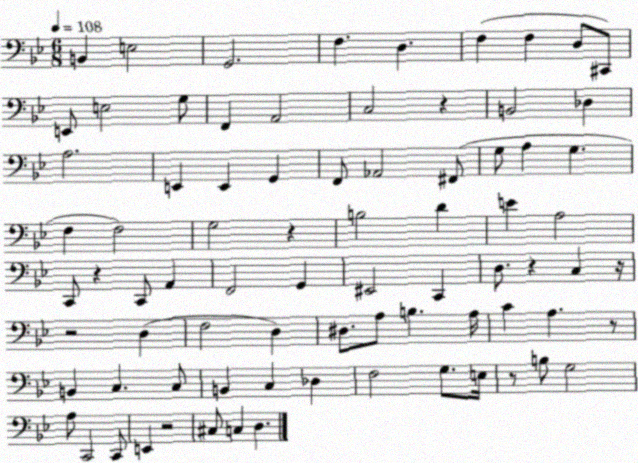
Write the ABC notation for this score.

X:1
T:
M:6/8
L:1/8
Q:1/4=108
K:Bb clef=bass
=B,,2 =E,4 | G,,6 | F,3 D,3 | (F,2 F,2 D, ^C,,) |
=E,, =E,4 G, | F,,2 A,,4 | C,4 z2 | =B,,4 _D,2 |
A,6 | =E,,2 =E,,2 G,,2 | F,, _A,,4 (^F,, | G, A,2 G,3 |
F,2 F,4) | G,4 z2 | =B,4 D2 | =E2 A,4 |
C,, z2 C,, A,,2 | F,,4 G,,2 | ^E,,4 C,,2 | D,3/2 z2 C,2 z/2 |
z4 (D,2 | F,4 D,2) | ^D,3/2 A, =B,3 A,/2 | C2 A,3 z |
=B,,2 C,3 C, | =B,,2 C,2 _D,2 | F,4 G,3/2 =E,/2 | z =B, G,4 |
A, C,,4 C,, | =E,,2 z4 | ^C, =C,2 D,3 |]